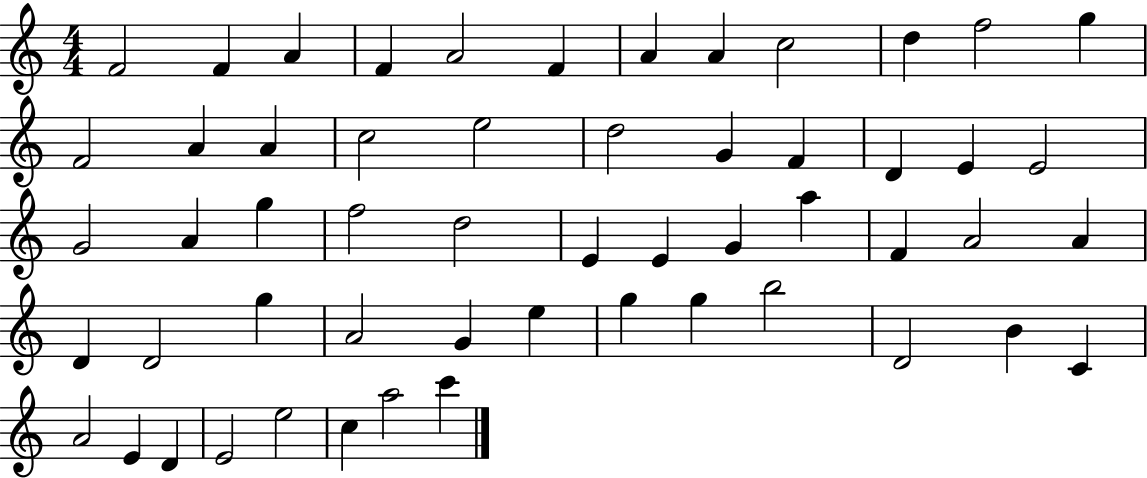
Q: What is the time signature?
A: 4/4